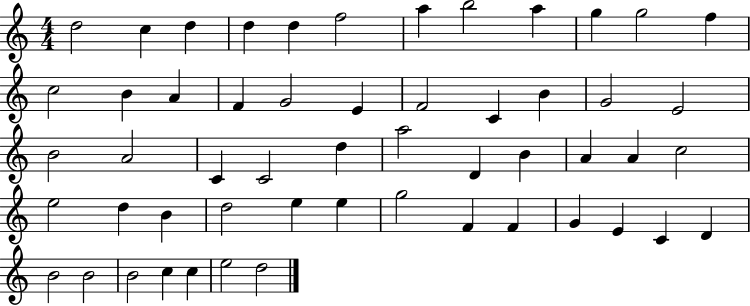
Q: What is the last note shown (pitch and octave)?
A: D5